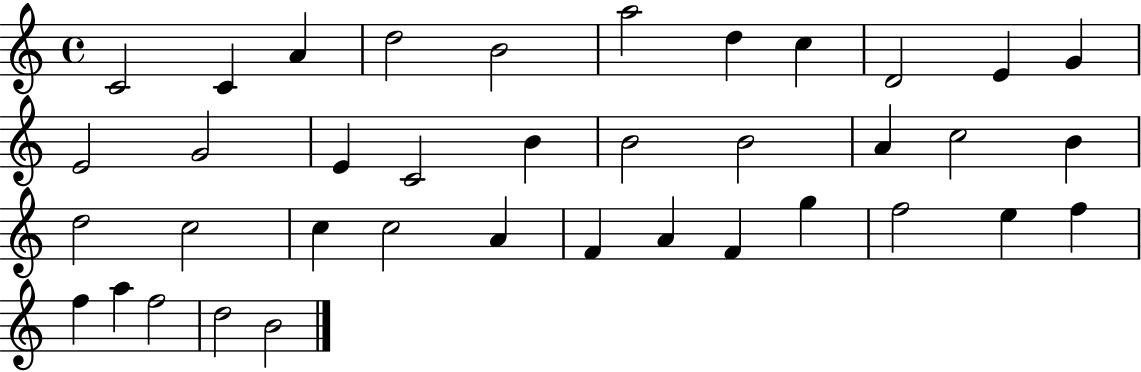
C4/h C4/q A4/q D5/h B4/h A5/h D5/q C5/q D4/h E4/q G4/q E4/h G4/h E4/q C4/h B4/q B4/h B4/h A4/q C5/h B4/q D5/h C5/h C5/q C5/h A4/q F4/q A4/q F4/q G5/q F5/h E5/q F5/q F5/q A5/q F5/h D5/h B4/h